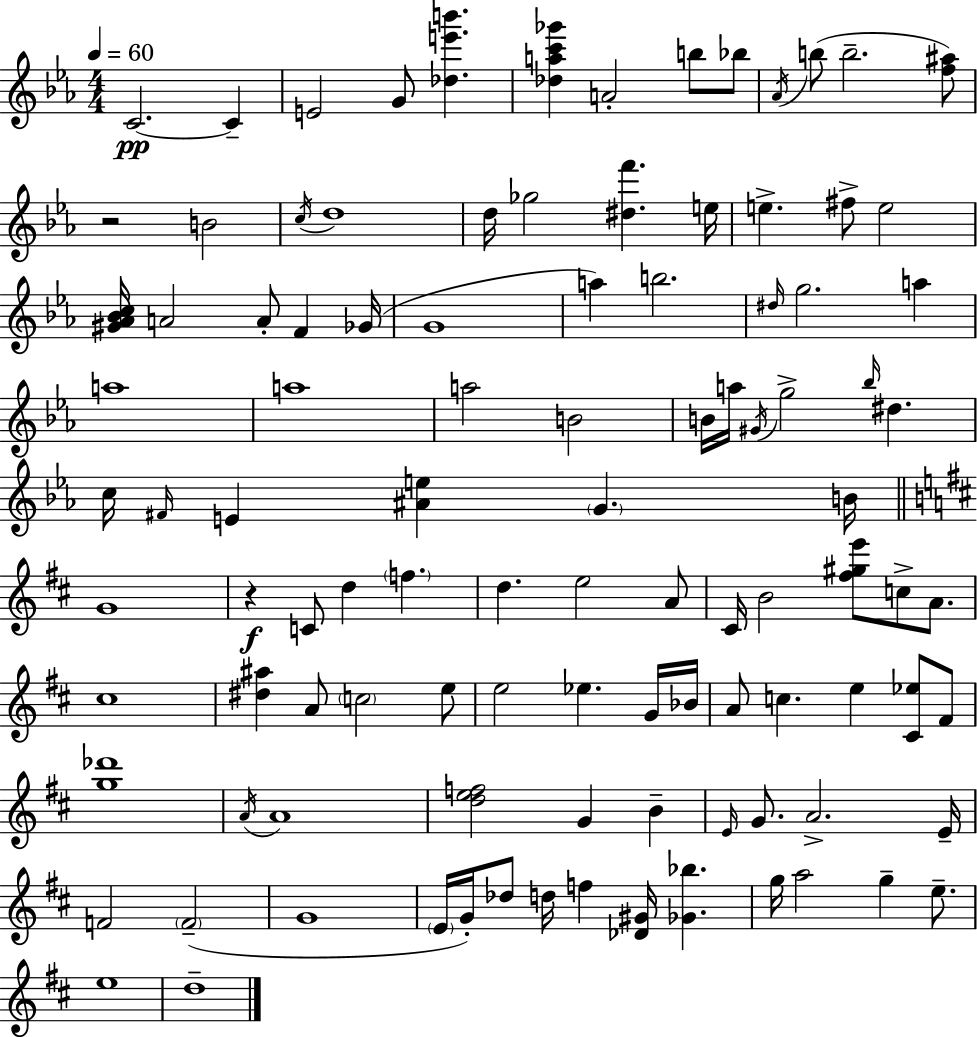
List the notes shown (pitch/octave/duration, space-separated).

C4/h. C4/q E4/h G4/e [Db5,E6,B6]/q. [Db5,A5,C6,Gb6]/q A4/h B5/e Bb5/e {Ab4/s} B5/e B5/h. [F5,A#5]/e R/h B4/h {C5/s} D5/w D5/s Gb5/h [D#5,F6]/q. E5/s E5/q. F#5/e E5/h [G#4,Ab4,Bb4,C5]/s A4/h A4/e F4/q Gb4/s G4/w A5/q B5/h. {D#5/s} G5/h. A5/q A5/w A5/w A5/h B4/h B4/s A5/s {G#4/s} G5/h {Bb5/s} D#5/q. C5/s {F#4/s} E4/q [A#4,E5]/q G4/q. B4/s G4/w R/q C4/e D5/q F5/q. D5/q. E5/h A4/e C#4/s B4/h [F#5,G#5,E6]/e C5/e A4/e. C#5/w [D#5,A#5]/q A4/e C5/h E5/e E5/h Eb5/q. G4/s Bb4/s A4/e C5/q. E5/q [C#4,Eb5]/e F#4/e [G5,Db6]/w {A4/s} A4/w [D5,E5,F5]/h G4/q B4/q {E4/s} G4/e. A4/h. E4/s F4/h F4/h G4/w E4/s G4/s Db5/e D5/s F5/q [Db4,G#4]/s [Gb4,Bb5]/q. G5/s A5/h G5/q E5/e. E5/w D5/w